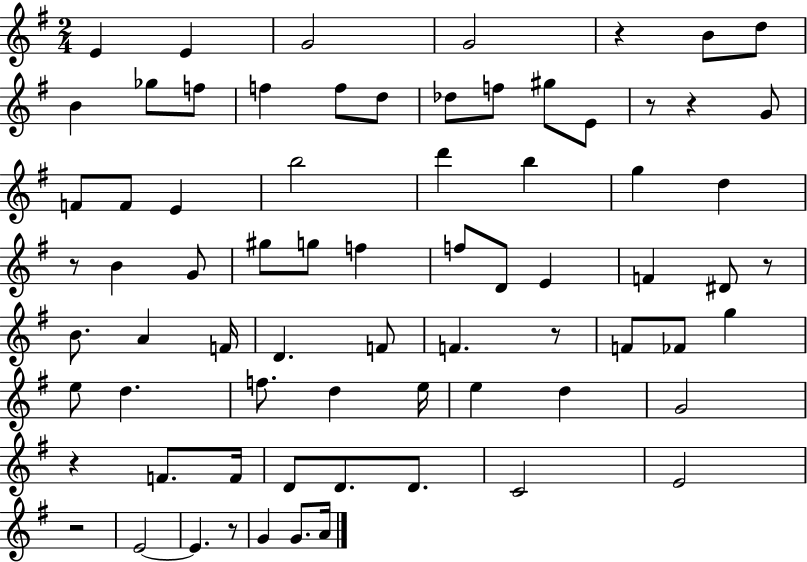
X:1
T:
M:2/4
L:1/8
K:G
E2 E2 | G4 | G4 | z2 B d |
B2 _g =f | =f2 =f d | _d =f ^g E | z z2 G |
=F =F E2 | b4 | d'2 b2 | g2 d2 |
z B2 G | ^g =g =f2 | =f D E2 | =F2 ^D z |
B3/2 A2 =F/2 | D3 =F | =F3 z | =F _F g2 |
e d3 | =f3/2 d2 e/2 | e2 d2 | G4 |
z2 =F3/2 =F/2 | D D3/2 D3/2 | C4 | E4 |
z4 | E4- | E3 z | G2 G3/2 A/2 |]